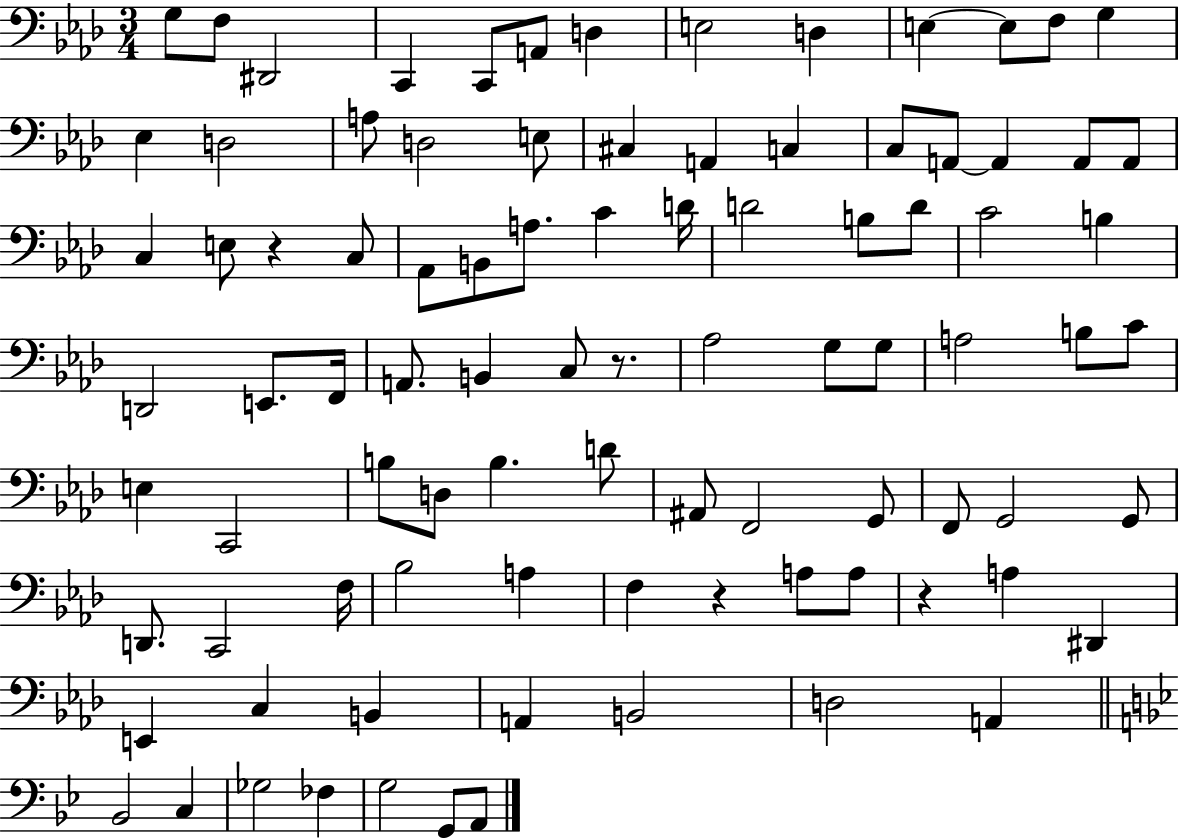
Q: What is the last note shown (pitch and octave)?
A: A2